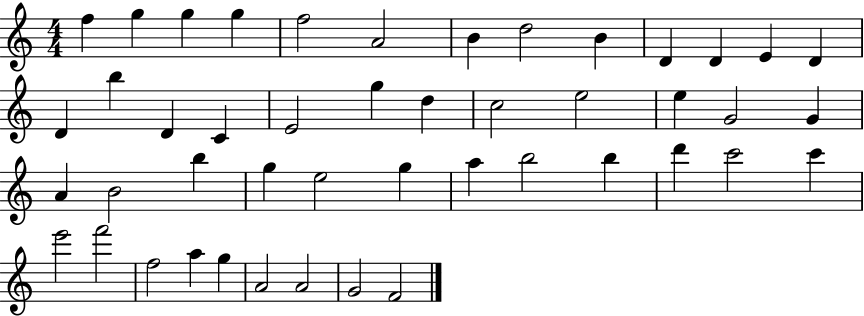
{
  \clef treble
  \numericTimeSignature
  \time 4/4
  \key c \major
  f''4 g''4 g''4 g''4 | f''2 a'2 | b'4 d''2 b'4 | d'4 d'4 e'4 d'4 | \break d'4 b''4 d'4 c'4 | e'2 g''4 d''4 | c''2 e''2 | e''4 g'2 g'4 | \break a'4 b'2 b''4 | g''4 e''2 g''4 | a''4 b''2 b''4 | d'''4 c'''2 c'''4 | \break e'''2 f'''2 | f''2 a''4 g''4 | a'2 a'2 | g'2 f'2 | \break \bar "|."
}